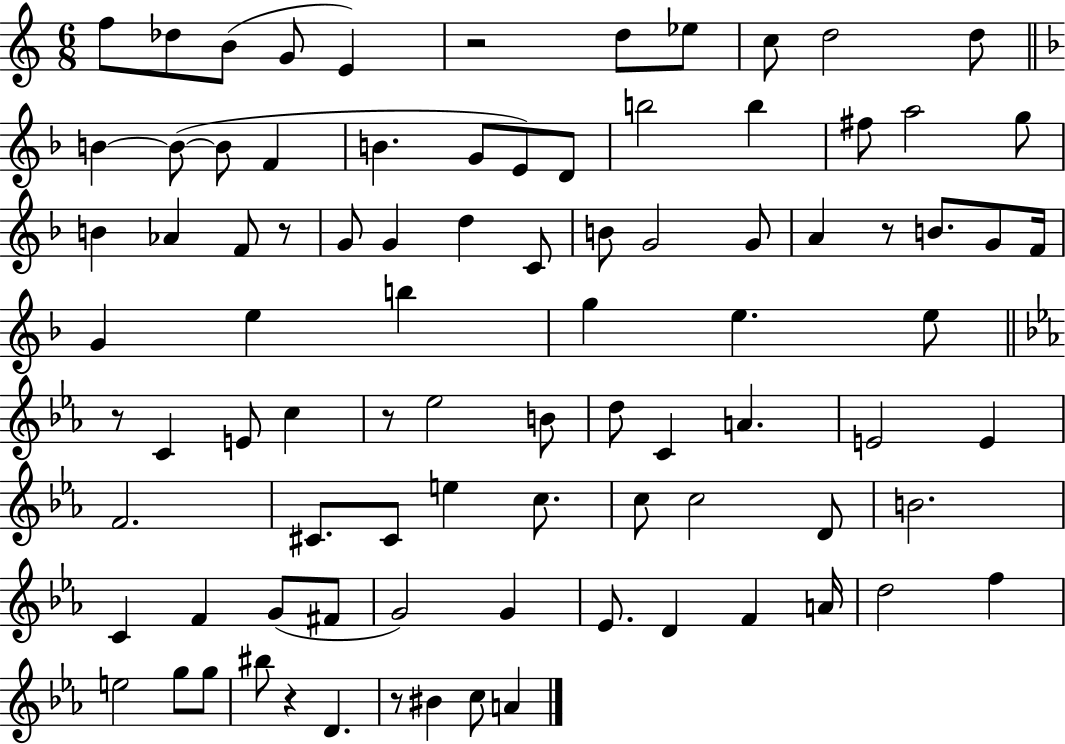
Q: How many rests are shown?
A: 7